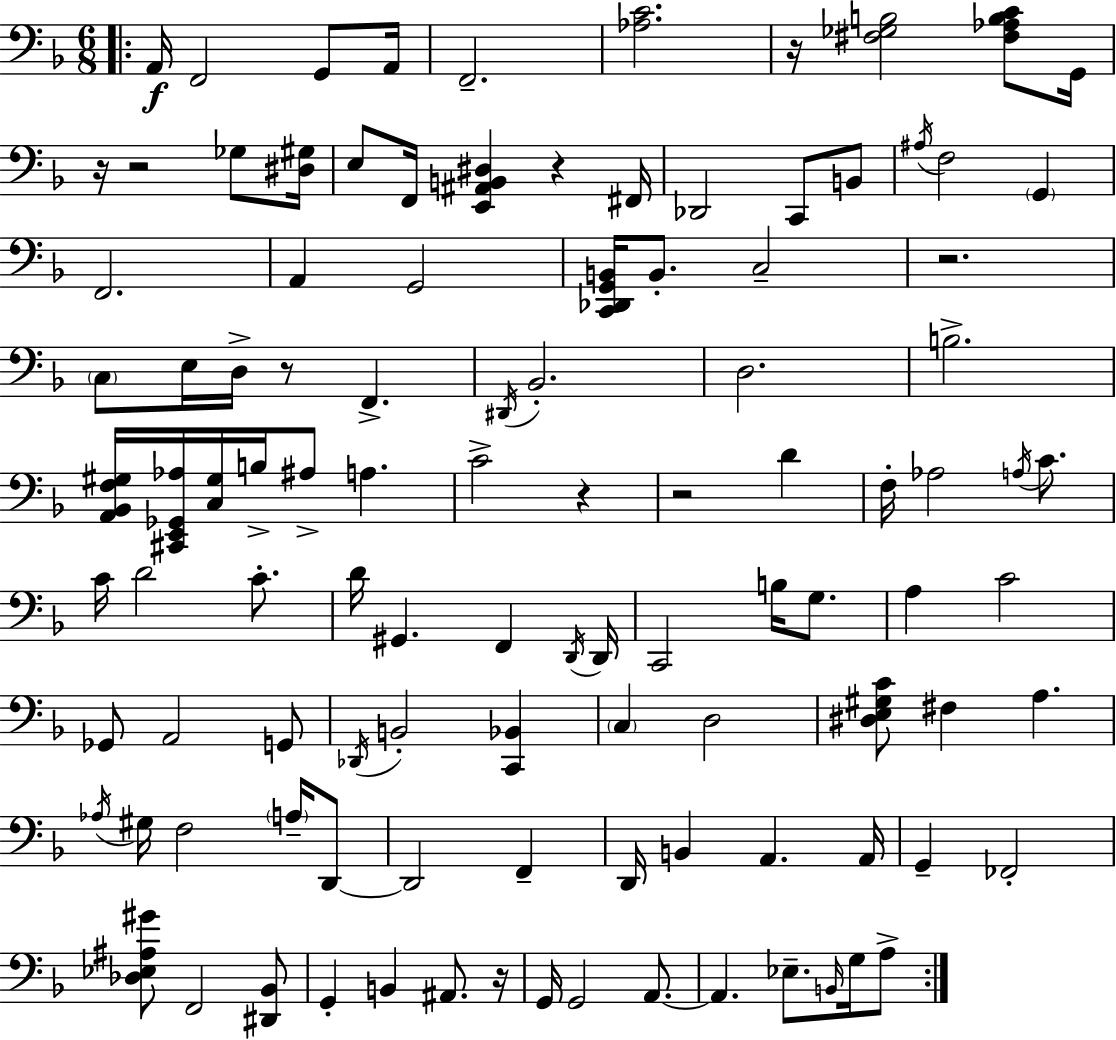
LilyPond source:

{
  \clef bass
  \numericTimeSignature
  \time 6/8
  \key f \major
  \repeat volta 2 { \bar ".|:" a,16\f f,2 g,8 a,16 | f,2.-- | <aes c'>2. | r16 <fis ges b>2 <fis aes b c'>8 g,16 | \break r16 r2 ges8 <dis gis>16 | e8 f,16 <e, ais, b, dis>4 r4 fis,16 | des,2 c,8 b,8 | \acciaccatura { ais16 } f2 \parenthesize g,4 | \break f,2. | a,4 g,2 | <c, des, g, b,>16 b,8.-. c2-- | r2. | \break \parenthesize c8 e16 d16-> r8 f,4.-> | \acciaccatura { dis,16 } bes,2.-. | d2. | b2.-> | \break <a, bes, f gis>16 <cis, e, ges, aes>16 <c gis>16 b16-> ais8-> a4. | c'2-> r4 | r2 d'4 | f16-. aes2 \acciaccatura { a16 } c'8. | \break c'16 d'2 c'8.-. | d'16 gis,4. f,4 \acciaccatura { d,16 } d,16 | c,2 b16 g8. | a4 c'2 | \break ges,8 a,2 g,8 | \acciaccatura { des,16 } b,2-. <c, bes,>4 | \parenthesize c4 d2 | <dis e gis c'>8 fis4 a4. | \break \acciaccatura { aes16 } gis16 f2 \parenthesize a16-- d,8~ | d,2 f,4-- | d,16 b,4 a,4. a,16 | g,4-- fes,2-. | \break <des ees ais gis'>8 f,2 <dis, bes,>8 | g,4-. b,4 ais,8. r16 | g,16 g,2 a,8.~ | a,4. ees8.-- \grace { b,16 } g16 a8-> | \break }
}